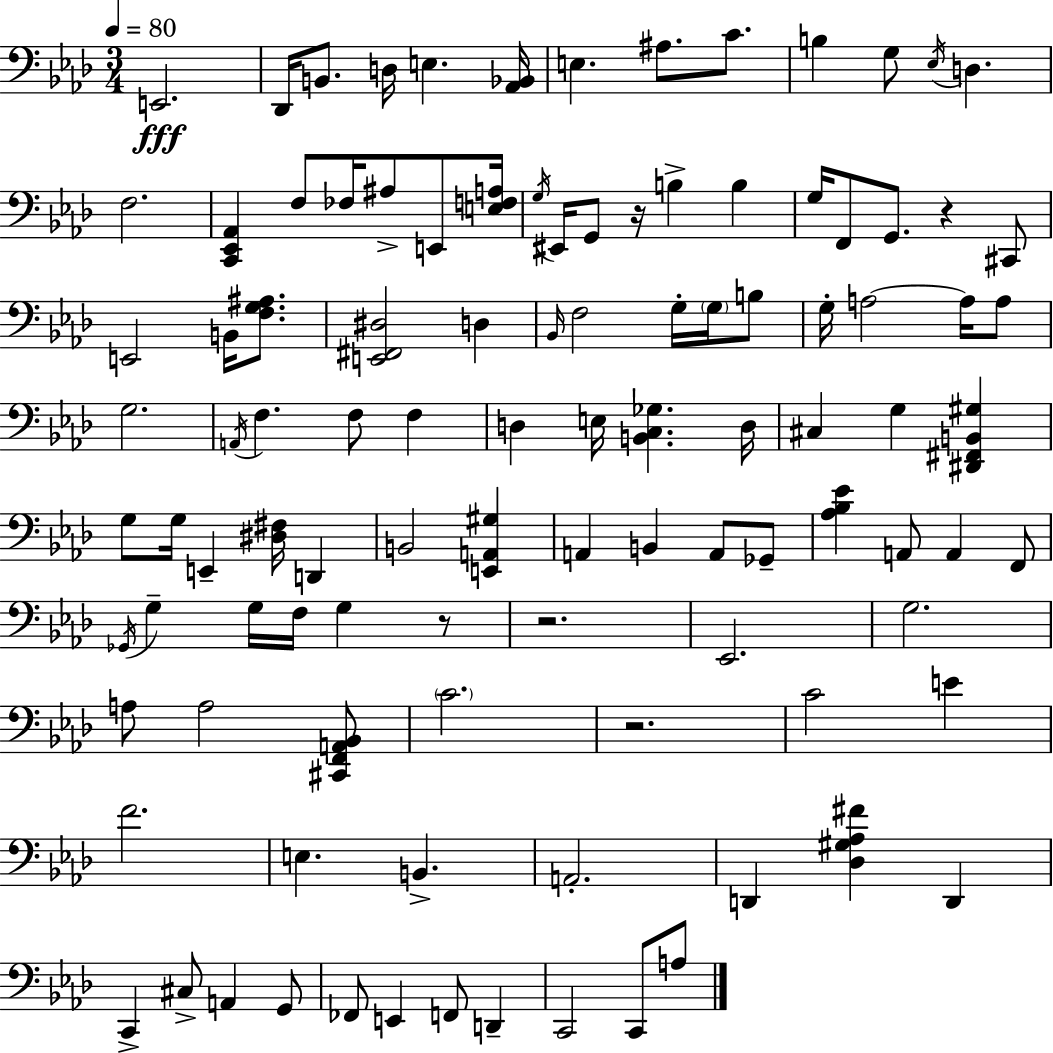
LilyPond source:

{
  \clef bass
  \numericTimeSignature
  \time 3/4
  \key aes \major
  \tempo 4 = 80
  e,2.\fff | des,16 b,8. d16 e4. <aes, bes,>16 | e4. ais8. c'8. | b4 g8 \acciaccatura { ees16 } d4. | \break f2. | <c, ees, aes,>4 f8 fes16 ais8-> e,8 <e f a>16 | \acciaccatura { g16 } eis,16 g,8 r16 b4-> b4 | g16 f,8 g,8. r4 cis,8 | \break e,2 b,16 <f g ais>8. | <e, fis, dis>2 d4 | \grace { bes,16 } f2 g16-. \parenthesize g16 b8 | g16-. a2~ a16 a8 | \break g2. | \acciaccatura { a,16 } f4. f8 f4 | d4 e16 <b, c ges>4. d16 | cis4 g4 <dis, fis, b, gis>4 | \break g8 g16 e,4-- <dis fis>16 d,4 | b,2 <e, a, gis>4 | a,4 b,4 a,8 ges,8-- | <aes bes ees'>4 a,8 a,4 f,8 | \break \acciaccatura { ges,16 } g4-- g16 f16 g4 r8 | r2. | ees,2. | g2. | \break a8 a2 <cis, f, a, bes,>8 | \parenthesize c'2. | r2. | c'2 e'4 | \break f'2. | e4. b,4.-> | a,2.-. | d,4 <des gis aes fis'>4 d,4 | \break c,4-> cis8-> a,4 g,8 | fes,8 e,4 f,8 d,4-- | c,2 c,8 a8 | \bar "|."
}